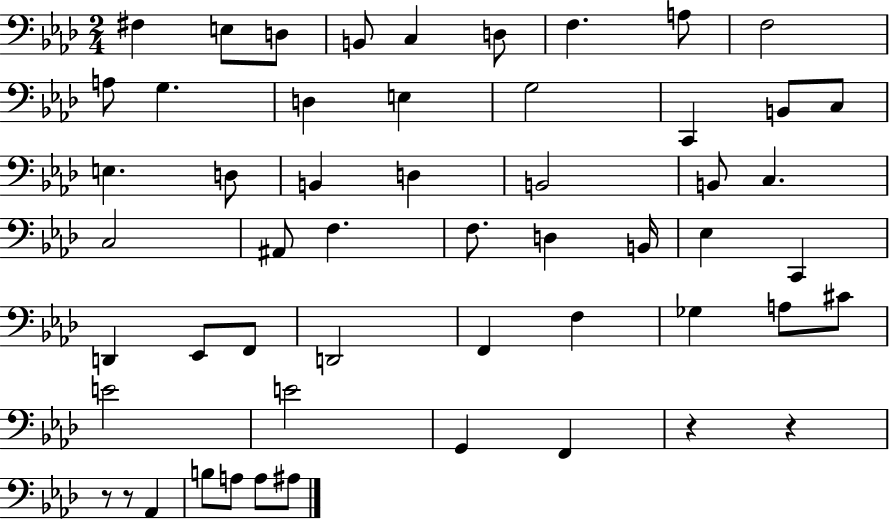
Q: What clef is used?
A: bass